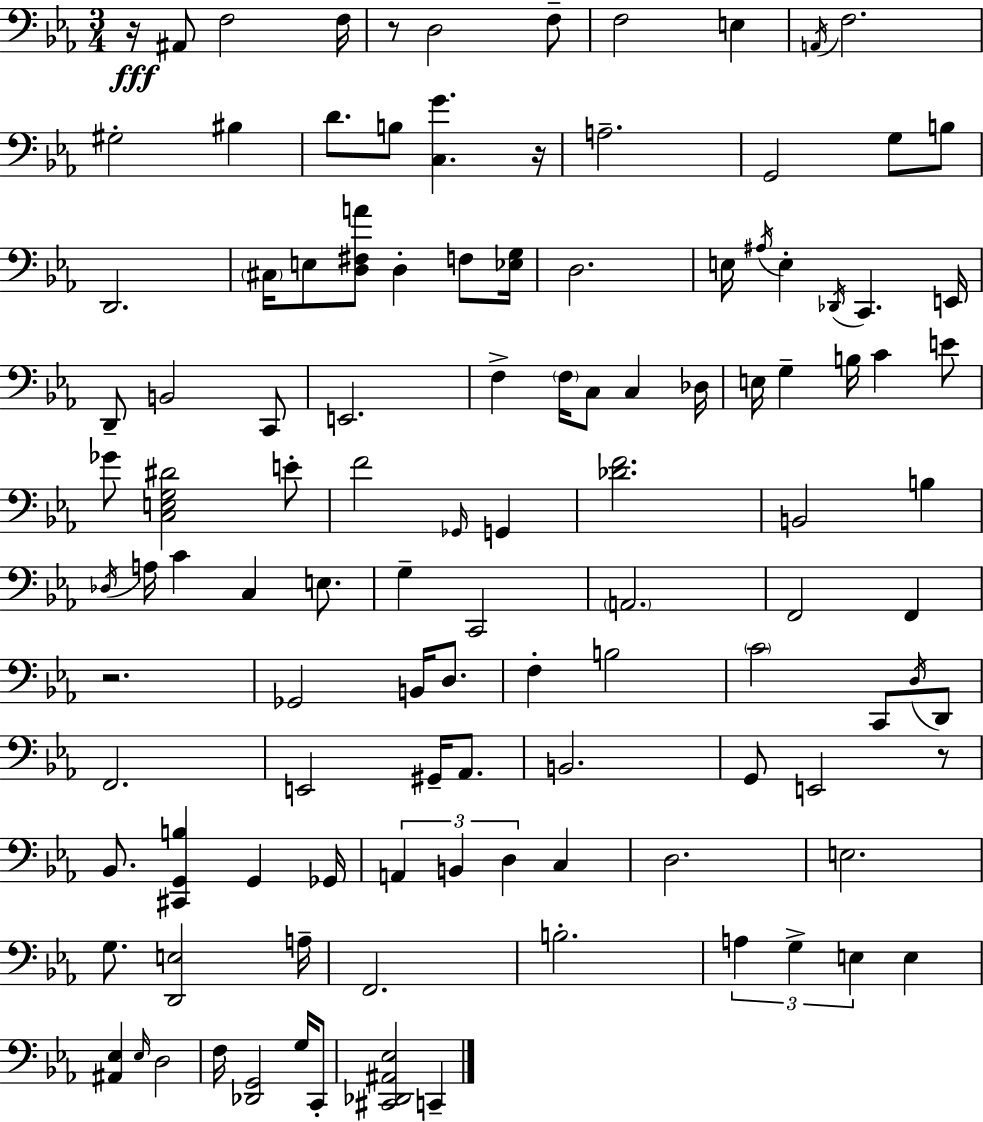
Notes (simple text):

R/s A#2/e F3/h F3/s R/e D3/h F3/e F3/h E3/q {A2/s} F3/h. G#3/h B#3/q D4/e. B3/e [C3,G4]/q. R/s A3/h. G2/h G3/e B3/e D2/h. C#3/s E3/e [D3,F#3,A4]/e D3/q F3/e [Eb3,G3]/s D3/h. E3/s {A#3/s} E3/q {Db2/s} C2/q. E2/s D2/e B2/h C2/e E2/h. F3/q F3/s C3/e C3/q Db3/s E3/s G3/q B3/s C4/q E4/e Gb4/e [C3,E3,G3,D#4]/h E4/e F4/h {Gb2/s} G2/q [Db4,F4]/h. B2/h B3/q {Db3/s} A3/s C4/q C3/q E3/e. G3/q C2/h A2/h. F2/h F2/q R/h. Gb2/h B2/s D3/e. F3/q B3/h C4/h C2/e {D3/s} D2/e F2/h. E2/h G#2/s Ab2/e. B2/h. G2/e E2/h R/e Bb2/e. [C#2,G2,B3]/q G2/q Gb2/s 3(A2/q B2/q D3/q) C3/q D3/h. E3/h. G3/e. [D2,E3]/h A3/s F2/h. B3/h. 3(A3/q G3/q E3/q) E3/q [A#2,Eb3]/q {Eb3/s} D3/h F3/s [Db2,G2]/h G3/s C2/e [C#2,Db2,A#2,Eb3]/h C2/q